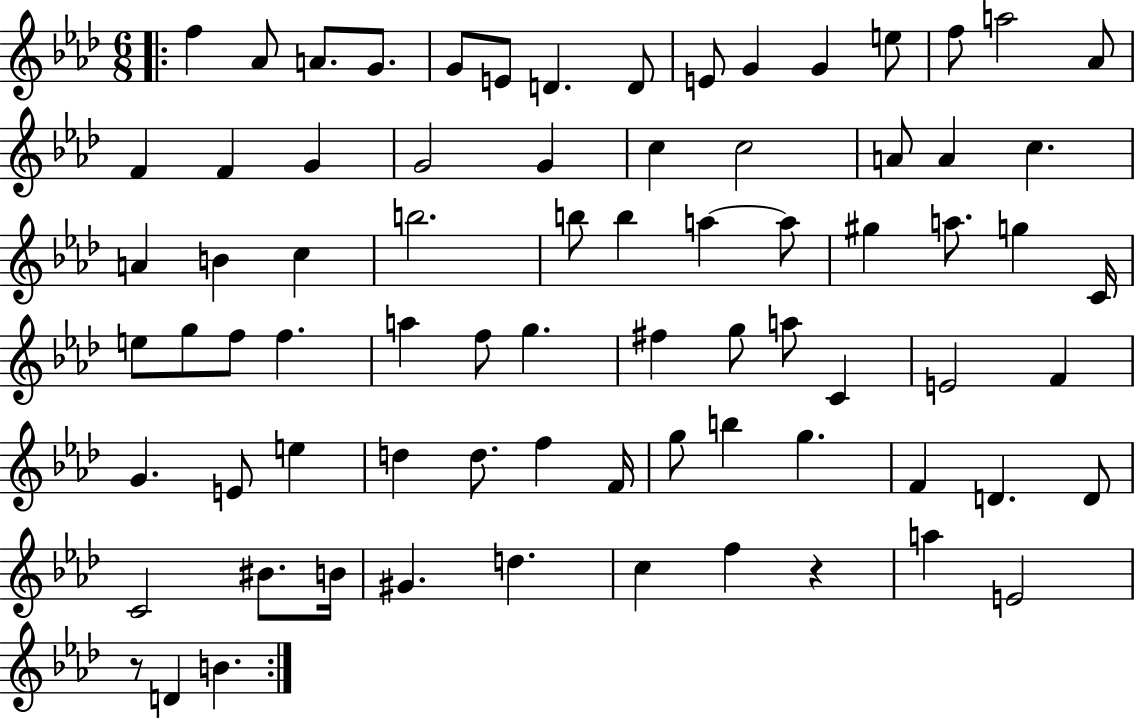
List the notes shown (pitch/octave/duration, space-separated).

F5/q Ab4/e A4/e. G4/e. G4/e E4/e D4/q. D4/e E4/e G4/q G4/q E5/e F5/e A5/h Ab4/e F4/q F4/q G4/q G4/h G4/q C5/q C5/h A4/e A4/q C5/q. A4/q B4/q C5/q B5/h. B5/e B5/q A5/q A5/e G#5/q A5/e. G5/q C4/s E5/e G5/e F5/e F5/q. A5/q F5/e G5/q. F#5/q G5/e A5/e C4/q E4/h F4/q G4/q. E4/e E5/q D5/q D5/e. F5/q F4/s G5/e B5/q G5/q. F4/q D4/q. D4/e C4/h B#4/e. B4/s G#4/q. D5/q. C5/q F5/q R/q A5/q E4/h R/e D4/q B4/q.